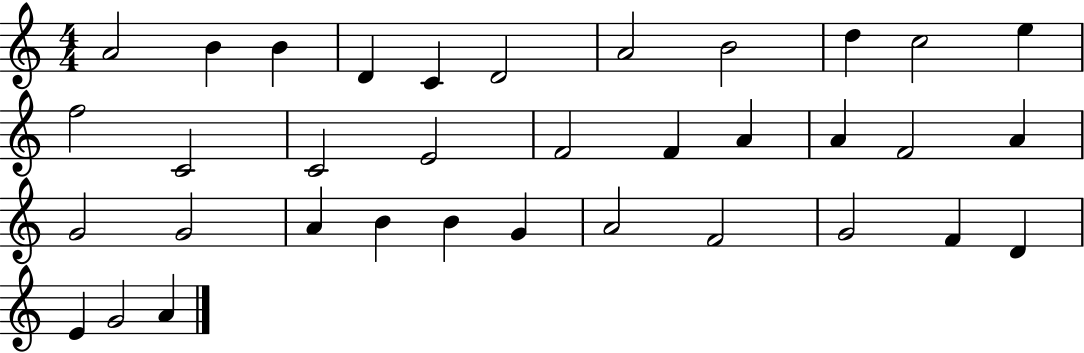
{
  \clef treble
  \numericTimeSignature
  \time 4/4
  \key c \major
  a'2 b'4 b'4 | d'4 c'4 d'2 | a'2 b'2 | d''4 c''2 e''4 | \break f''2 c'2 | c'2 e'2 | f'2 f'4 a'4 | a'4 f'2 a'4 | \break g'2 g'2 | a'4 b'4 b'4 g'4 | a'2 f'2 | g'2 f'4 d'4 | \break e'4 g'2 a'4 | \bar "|."
}